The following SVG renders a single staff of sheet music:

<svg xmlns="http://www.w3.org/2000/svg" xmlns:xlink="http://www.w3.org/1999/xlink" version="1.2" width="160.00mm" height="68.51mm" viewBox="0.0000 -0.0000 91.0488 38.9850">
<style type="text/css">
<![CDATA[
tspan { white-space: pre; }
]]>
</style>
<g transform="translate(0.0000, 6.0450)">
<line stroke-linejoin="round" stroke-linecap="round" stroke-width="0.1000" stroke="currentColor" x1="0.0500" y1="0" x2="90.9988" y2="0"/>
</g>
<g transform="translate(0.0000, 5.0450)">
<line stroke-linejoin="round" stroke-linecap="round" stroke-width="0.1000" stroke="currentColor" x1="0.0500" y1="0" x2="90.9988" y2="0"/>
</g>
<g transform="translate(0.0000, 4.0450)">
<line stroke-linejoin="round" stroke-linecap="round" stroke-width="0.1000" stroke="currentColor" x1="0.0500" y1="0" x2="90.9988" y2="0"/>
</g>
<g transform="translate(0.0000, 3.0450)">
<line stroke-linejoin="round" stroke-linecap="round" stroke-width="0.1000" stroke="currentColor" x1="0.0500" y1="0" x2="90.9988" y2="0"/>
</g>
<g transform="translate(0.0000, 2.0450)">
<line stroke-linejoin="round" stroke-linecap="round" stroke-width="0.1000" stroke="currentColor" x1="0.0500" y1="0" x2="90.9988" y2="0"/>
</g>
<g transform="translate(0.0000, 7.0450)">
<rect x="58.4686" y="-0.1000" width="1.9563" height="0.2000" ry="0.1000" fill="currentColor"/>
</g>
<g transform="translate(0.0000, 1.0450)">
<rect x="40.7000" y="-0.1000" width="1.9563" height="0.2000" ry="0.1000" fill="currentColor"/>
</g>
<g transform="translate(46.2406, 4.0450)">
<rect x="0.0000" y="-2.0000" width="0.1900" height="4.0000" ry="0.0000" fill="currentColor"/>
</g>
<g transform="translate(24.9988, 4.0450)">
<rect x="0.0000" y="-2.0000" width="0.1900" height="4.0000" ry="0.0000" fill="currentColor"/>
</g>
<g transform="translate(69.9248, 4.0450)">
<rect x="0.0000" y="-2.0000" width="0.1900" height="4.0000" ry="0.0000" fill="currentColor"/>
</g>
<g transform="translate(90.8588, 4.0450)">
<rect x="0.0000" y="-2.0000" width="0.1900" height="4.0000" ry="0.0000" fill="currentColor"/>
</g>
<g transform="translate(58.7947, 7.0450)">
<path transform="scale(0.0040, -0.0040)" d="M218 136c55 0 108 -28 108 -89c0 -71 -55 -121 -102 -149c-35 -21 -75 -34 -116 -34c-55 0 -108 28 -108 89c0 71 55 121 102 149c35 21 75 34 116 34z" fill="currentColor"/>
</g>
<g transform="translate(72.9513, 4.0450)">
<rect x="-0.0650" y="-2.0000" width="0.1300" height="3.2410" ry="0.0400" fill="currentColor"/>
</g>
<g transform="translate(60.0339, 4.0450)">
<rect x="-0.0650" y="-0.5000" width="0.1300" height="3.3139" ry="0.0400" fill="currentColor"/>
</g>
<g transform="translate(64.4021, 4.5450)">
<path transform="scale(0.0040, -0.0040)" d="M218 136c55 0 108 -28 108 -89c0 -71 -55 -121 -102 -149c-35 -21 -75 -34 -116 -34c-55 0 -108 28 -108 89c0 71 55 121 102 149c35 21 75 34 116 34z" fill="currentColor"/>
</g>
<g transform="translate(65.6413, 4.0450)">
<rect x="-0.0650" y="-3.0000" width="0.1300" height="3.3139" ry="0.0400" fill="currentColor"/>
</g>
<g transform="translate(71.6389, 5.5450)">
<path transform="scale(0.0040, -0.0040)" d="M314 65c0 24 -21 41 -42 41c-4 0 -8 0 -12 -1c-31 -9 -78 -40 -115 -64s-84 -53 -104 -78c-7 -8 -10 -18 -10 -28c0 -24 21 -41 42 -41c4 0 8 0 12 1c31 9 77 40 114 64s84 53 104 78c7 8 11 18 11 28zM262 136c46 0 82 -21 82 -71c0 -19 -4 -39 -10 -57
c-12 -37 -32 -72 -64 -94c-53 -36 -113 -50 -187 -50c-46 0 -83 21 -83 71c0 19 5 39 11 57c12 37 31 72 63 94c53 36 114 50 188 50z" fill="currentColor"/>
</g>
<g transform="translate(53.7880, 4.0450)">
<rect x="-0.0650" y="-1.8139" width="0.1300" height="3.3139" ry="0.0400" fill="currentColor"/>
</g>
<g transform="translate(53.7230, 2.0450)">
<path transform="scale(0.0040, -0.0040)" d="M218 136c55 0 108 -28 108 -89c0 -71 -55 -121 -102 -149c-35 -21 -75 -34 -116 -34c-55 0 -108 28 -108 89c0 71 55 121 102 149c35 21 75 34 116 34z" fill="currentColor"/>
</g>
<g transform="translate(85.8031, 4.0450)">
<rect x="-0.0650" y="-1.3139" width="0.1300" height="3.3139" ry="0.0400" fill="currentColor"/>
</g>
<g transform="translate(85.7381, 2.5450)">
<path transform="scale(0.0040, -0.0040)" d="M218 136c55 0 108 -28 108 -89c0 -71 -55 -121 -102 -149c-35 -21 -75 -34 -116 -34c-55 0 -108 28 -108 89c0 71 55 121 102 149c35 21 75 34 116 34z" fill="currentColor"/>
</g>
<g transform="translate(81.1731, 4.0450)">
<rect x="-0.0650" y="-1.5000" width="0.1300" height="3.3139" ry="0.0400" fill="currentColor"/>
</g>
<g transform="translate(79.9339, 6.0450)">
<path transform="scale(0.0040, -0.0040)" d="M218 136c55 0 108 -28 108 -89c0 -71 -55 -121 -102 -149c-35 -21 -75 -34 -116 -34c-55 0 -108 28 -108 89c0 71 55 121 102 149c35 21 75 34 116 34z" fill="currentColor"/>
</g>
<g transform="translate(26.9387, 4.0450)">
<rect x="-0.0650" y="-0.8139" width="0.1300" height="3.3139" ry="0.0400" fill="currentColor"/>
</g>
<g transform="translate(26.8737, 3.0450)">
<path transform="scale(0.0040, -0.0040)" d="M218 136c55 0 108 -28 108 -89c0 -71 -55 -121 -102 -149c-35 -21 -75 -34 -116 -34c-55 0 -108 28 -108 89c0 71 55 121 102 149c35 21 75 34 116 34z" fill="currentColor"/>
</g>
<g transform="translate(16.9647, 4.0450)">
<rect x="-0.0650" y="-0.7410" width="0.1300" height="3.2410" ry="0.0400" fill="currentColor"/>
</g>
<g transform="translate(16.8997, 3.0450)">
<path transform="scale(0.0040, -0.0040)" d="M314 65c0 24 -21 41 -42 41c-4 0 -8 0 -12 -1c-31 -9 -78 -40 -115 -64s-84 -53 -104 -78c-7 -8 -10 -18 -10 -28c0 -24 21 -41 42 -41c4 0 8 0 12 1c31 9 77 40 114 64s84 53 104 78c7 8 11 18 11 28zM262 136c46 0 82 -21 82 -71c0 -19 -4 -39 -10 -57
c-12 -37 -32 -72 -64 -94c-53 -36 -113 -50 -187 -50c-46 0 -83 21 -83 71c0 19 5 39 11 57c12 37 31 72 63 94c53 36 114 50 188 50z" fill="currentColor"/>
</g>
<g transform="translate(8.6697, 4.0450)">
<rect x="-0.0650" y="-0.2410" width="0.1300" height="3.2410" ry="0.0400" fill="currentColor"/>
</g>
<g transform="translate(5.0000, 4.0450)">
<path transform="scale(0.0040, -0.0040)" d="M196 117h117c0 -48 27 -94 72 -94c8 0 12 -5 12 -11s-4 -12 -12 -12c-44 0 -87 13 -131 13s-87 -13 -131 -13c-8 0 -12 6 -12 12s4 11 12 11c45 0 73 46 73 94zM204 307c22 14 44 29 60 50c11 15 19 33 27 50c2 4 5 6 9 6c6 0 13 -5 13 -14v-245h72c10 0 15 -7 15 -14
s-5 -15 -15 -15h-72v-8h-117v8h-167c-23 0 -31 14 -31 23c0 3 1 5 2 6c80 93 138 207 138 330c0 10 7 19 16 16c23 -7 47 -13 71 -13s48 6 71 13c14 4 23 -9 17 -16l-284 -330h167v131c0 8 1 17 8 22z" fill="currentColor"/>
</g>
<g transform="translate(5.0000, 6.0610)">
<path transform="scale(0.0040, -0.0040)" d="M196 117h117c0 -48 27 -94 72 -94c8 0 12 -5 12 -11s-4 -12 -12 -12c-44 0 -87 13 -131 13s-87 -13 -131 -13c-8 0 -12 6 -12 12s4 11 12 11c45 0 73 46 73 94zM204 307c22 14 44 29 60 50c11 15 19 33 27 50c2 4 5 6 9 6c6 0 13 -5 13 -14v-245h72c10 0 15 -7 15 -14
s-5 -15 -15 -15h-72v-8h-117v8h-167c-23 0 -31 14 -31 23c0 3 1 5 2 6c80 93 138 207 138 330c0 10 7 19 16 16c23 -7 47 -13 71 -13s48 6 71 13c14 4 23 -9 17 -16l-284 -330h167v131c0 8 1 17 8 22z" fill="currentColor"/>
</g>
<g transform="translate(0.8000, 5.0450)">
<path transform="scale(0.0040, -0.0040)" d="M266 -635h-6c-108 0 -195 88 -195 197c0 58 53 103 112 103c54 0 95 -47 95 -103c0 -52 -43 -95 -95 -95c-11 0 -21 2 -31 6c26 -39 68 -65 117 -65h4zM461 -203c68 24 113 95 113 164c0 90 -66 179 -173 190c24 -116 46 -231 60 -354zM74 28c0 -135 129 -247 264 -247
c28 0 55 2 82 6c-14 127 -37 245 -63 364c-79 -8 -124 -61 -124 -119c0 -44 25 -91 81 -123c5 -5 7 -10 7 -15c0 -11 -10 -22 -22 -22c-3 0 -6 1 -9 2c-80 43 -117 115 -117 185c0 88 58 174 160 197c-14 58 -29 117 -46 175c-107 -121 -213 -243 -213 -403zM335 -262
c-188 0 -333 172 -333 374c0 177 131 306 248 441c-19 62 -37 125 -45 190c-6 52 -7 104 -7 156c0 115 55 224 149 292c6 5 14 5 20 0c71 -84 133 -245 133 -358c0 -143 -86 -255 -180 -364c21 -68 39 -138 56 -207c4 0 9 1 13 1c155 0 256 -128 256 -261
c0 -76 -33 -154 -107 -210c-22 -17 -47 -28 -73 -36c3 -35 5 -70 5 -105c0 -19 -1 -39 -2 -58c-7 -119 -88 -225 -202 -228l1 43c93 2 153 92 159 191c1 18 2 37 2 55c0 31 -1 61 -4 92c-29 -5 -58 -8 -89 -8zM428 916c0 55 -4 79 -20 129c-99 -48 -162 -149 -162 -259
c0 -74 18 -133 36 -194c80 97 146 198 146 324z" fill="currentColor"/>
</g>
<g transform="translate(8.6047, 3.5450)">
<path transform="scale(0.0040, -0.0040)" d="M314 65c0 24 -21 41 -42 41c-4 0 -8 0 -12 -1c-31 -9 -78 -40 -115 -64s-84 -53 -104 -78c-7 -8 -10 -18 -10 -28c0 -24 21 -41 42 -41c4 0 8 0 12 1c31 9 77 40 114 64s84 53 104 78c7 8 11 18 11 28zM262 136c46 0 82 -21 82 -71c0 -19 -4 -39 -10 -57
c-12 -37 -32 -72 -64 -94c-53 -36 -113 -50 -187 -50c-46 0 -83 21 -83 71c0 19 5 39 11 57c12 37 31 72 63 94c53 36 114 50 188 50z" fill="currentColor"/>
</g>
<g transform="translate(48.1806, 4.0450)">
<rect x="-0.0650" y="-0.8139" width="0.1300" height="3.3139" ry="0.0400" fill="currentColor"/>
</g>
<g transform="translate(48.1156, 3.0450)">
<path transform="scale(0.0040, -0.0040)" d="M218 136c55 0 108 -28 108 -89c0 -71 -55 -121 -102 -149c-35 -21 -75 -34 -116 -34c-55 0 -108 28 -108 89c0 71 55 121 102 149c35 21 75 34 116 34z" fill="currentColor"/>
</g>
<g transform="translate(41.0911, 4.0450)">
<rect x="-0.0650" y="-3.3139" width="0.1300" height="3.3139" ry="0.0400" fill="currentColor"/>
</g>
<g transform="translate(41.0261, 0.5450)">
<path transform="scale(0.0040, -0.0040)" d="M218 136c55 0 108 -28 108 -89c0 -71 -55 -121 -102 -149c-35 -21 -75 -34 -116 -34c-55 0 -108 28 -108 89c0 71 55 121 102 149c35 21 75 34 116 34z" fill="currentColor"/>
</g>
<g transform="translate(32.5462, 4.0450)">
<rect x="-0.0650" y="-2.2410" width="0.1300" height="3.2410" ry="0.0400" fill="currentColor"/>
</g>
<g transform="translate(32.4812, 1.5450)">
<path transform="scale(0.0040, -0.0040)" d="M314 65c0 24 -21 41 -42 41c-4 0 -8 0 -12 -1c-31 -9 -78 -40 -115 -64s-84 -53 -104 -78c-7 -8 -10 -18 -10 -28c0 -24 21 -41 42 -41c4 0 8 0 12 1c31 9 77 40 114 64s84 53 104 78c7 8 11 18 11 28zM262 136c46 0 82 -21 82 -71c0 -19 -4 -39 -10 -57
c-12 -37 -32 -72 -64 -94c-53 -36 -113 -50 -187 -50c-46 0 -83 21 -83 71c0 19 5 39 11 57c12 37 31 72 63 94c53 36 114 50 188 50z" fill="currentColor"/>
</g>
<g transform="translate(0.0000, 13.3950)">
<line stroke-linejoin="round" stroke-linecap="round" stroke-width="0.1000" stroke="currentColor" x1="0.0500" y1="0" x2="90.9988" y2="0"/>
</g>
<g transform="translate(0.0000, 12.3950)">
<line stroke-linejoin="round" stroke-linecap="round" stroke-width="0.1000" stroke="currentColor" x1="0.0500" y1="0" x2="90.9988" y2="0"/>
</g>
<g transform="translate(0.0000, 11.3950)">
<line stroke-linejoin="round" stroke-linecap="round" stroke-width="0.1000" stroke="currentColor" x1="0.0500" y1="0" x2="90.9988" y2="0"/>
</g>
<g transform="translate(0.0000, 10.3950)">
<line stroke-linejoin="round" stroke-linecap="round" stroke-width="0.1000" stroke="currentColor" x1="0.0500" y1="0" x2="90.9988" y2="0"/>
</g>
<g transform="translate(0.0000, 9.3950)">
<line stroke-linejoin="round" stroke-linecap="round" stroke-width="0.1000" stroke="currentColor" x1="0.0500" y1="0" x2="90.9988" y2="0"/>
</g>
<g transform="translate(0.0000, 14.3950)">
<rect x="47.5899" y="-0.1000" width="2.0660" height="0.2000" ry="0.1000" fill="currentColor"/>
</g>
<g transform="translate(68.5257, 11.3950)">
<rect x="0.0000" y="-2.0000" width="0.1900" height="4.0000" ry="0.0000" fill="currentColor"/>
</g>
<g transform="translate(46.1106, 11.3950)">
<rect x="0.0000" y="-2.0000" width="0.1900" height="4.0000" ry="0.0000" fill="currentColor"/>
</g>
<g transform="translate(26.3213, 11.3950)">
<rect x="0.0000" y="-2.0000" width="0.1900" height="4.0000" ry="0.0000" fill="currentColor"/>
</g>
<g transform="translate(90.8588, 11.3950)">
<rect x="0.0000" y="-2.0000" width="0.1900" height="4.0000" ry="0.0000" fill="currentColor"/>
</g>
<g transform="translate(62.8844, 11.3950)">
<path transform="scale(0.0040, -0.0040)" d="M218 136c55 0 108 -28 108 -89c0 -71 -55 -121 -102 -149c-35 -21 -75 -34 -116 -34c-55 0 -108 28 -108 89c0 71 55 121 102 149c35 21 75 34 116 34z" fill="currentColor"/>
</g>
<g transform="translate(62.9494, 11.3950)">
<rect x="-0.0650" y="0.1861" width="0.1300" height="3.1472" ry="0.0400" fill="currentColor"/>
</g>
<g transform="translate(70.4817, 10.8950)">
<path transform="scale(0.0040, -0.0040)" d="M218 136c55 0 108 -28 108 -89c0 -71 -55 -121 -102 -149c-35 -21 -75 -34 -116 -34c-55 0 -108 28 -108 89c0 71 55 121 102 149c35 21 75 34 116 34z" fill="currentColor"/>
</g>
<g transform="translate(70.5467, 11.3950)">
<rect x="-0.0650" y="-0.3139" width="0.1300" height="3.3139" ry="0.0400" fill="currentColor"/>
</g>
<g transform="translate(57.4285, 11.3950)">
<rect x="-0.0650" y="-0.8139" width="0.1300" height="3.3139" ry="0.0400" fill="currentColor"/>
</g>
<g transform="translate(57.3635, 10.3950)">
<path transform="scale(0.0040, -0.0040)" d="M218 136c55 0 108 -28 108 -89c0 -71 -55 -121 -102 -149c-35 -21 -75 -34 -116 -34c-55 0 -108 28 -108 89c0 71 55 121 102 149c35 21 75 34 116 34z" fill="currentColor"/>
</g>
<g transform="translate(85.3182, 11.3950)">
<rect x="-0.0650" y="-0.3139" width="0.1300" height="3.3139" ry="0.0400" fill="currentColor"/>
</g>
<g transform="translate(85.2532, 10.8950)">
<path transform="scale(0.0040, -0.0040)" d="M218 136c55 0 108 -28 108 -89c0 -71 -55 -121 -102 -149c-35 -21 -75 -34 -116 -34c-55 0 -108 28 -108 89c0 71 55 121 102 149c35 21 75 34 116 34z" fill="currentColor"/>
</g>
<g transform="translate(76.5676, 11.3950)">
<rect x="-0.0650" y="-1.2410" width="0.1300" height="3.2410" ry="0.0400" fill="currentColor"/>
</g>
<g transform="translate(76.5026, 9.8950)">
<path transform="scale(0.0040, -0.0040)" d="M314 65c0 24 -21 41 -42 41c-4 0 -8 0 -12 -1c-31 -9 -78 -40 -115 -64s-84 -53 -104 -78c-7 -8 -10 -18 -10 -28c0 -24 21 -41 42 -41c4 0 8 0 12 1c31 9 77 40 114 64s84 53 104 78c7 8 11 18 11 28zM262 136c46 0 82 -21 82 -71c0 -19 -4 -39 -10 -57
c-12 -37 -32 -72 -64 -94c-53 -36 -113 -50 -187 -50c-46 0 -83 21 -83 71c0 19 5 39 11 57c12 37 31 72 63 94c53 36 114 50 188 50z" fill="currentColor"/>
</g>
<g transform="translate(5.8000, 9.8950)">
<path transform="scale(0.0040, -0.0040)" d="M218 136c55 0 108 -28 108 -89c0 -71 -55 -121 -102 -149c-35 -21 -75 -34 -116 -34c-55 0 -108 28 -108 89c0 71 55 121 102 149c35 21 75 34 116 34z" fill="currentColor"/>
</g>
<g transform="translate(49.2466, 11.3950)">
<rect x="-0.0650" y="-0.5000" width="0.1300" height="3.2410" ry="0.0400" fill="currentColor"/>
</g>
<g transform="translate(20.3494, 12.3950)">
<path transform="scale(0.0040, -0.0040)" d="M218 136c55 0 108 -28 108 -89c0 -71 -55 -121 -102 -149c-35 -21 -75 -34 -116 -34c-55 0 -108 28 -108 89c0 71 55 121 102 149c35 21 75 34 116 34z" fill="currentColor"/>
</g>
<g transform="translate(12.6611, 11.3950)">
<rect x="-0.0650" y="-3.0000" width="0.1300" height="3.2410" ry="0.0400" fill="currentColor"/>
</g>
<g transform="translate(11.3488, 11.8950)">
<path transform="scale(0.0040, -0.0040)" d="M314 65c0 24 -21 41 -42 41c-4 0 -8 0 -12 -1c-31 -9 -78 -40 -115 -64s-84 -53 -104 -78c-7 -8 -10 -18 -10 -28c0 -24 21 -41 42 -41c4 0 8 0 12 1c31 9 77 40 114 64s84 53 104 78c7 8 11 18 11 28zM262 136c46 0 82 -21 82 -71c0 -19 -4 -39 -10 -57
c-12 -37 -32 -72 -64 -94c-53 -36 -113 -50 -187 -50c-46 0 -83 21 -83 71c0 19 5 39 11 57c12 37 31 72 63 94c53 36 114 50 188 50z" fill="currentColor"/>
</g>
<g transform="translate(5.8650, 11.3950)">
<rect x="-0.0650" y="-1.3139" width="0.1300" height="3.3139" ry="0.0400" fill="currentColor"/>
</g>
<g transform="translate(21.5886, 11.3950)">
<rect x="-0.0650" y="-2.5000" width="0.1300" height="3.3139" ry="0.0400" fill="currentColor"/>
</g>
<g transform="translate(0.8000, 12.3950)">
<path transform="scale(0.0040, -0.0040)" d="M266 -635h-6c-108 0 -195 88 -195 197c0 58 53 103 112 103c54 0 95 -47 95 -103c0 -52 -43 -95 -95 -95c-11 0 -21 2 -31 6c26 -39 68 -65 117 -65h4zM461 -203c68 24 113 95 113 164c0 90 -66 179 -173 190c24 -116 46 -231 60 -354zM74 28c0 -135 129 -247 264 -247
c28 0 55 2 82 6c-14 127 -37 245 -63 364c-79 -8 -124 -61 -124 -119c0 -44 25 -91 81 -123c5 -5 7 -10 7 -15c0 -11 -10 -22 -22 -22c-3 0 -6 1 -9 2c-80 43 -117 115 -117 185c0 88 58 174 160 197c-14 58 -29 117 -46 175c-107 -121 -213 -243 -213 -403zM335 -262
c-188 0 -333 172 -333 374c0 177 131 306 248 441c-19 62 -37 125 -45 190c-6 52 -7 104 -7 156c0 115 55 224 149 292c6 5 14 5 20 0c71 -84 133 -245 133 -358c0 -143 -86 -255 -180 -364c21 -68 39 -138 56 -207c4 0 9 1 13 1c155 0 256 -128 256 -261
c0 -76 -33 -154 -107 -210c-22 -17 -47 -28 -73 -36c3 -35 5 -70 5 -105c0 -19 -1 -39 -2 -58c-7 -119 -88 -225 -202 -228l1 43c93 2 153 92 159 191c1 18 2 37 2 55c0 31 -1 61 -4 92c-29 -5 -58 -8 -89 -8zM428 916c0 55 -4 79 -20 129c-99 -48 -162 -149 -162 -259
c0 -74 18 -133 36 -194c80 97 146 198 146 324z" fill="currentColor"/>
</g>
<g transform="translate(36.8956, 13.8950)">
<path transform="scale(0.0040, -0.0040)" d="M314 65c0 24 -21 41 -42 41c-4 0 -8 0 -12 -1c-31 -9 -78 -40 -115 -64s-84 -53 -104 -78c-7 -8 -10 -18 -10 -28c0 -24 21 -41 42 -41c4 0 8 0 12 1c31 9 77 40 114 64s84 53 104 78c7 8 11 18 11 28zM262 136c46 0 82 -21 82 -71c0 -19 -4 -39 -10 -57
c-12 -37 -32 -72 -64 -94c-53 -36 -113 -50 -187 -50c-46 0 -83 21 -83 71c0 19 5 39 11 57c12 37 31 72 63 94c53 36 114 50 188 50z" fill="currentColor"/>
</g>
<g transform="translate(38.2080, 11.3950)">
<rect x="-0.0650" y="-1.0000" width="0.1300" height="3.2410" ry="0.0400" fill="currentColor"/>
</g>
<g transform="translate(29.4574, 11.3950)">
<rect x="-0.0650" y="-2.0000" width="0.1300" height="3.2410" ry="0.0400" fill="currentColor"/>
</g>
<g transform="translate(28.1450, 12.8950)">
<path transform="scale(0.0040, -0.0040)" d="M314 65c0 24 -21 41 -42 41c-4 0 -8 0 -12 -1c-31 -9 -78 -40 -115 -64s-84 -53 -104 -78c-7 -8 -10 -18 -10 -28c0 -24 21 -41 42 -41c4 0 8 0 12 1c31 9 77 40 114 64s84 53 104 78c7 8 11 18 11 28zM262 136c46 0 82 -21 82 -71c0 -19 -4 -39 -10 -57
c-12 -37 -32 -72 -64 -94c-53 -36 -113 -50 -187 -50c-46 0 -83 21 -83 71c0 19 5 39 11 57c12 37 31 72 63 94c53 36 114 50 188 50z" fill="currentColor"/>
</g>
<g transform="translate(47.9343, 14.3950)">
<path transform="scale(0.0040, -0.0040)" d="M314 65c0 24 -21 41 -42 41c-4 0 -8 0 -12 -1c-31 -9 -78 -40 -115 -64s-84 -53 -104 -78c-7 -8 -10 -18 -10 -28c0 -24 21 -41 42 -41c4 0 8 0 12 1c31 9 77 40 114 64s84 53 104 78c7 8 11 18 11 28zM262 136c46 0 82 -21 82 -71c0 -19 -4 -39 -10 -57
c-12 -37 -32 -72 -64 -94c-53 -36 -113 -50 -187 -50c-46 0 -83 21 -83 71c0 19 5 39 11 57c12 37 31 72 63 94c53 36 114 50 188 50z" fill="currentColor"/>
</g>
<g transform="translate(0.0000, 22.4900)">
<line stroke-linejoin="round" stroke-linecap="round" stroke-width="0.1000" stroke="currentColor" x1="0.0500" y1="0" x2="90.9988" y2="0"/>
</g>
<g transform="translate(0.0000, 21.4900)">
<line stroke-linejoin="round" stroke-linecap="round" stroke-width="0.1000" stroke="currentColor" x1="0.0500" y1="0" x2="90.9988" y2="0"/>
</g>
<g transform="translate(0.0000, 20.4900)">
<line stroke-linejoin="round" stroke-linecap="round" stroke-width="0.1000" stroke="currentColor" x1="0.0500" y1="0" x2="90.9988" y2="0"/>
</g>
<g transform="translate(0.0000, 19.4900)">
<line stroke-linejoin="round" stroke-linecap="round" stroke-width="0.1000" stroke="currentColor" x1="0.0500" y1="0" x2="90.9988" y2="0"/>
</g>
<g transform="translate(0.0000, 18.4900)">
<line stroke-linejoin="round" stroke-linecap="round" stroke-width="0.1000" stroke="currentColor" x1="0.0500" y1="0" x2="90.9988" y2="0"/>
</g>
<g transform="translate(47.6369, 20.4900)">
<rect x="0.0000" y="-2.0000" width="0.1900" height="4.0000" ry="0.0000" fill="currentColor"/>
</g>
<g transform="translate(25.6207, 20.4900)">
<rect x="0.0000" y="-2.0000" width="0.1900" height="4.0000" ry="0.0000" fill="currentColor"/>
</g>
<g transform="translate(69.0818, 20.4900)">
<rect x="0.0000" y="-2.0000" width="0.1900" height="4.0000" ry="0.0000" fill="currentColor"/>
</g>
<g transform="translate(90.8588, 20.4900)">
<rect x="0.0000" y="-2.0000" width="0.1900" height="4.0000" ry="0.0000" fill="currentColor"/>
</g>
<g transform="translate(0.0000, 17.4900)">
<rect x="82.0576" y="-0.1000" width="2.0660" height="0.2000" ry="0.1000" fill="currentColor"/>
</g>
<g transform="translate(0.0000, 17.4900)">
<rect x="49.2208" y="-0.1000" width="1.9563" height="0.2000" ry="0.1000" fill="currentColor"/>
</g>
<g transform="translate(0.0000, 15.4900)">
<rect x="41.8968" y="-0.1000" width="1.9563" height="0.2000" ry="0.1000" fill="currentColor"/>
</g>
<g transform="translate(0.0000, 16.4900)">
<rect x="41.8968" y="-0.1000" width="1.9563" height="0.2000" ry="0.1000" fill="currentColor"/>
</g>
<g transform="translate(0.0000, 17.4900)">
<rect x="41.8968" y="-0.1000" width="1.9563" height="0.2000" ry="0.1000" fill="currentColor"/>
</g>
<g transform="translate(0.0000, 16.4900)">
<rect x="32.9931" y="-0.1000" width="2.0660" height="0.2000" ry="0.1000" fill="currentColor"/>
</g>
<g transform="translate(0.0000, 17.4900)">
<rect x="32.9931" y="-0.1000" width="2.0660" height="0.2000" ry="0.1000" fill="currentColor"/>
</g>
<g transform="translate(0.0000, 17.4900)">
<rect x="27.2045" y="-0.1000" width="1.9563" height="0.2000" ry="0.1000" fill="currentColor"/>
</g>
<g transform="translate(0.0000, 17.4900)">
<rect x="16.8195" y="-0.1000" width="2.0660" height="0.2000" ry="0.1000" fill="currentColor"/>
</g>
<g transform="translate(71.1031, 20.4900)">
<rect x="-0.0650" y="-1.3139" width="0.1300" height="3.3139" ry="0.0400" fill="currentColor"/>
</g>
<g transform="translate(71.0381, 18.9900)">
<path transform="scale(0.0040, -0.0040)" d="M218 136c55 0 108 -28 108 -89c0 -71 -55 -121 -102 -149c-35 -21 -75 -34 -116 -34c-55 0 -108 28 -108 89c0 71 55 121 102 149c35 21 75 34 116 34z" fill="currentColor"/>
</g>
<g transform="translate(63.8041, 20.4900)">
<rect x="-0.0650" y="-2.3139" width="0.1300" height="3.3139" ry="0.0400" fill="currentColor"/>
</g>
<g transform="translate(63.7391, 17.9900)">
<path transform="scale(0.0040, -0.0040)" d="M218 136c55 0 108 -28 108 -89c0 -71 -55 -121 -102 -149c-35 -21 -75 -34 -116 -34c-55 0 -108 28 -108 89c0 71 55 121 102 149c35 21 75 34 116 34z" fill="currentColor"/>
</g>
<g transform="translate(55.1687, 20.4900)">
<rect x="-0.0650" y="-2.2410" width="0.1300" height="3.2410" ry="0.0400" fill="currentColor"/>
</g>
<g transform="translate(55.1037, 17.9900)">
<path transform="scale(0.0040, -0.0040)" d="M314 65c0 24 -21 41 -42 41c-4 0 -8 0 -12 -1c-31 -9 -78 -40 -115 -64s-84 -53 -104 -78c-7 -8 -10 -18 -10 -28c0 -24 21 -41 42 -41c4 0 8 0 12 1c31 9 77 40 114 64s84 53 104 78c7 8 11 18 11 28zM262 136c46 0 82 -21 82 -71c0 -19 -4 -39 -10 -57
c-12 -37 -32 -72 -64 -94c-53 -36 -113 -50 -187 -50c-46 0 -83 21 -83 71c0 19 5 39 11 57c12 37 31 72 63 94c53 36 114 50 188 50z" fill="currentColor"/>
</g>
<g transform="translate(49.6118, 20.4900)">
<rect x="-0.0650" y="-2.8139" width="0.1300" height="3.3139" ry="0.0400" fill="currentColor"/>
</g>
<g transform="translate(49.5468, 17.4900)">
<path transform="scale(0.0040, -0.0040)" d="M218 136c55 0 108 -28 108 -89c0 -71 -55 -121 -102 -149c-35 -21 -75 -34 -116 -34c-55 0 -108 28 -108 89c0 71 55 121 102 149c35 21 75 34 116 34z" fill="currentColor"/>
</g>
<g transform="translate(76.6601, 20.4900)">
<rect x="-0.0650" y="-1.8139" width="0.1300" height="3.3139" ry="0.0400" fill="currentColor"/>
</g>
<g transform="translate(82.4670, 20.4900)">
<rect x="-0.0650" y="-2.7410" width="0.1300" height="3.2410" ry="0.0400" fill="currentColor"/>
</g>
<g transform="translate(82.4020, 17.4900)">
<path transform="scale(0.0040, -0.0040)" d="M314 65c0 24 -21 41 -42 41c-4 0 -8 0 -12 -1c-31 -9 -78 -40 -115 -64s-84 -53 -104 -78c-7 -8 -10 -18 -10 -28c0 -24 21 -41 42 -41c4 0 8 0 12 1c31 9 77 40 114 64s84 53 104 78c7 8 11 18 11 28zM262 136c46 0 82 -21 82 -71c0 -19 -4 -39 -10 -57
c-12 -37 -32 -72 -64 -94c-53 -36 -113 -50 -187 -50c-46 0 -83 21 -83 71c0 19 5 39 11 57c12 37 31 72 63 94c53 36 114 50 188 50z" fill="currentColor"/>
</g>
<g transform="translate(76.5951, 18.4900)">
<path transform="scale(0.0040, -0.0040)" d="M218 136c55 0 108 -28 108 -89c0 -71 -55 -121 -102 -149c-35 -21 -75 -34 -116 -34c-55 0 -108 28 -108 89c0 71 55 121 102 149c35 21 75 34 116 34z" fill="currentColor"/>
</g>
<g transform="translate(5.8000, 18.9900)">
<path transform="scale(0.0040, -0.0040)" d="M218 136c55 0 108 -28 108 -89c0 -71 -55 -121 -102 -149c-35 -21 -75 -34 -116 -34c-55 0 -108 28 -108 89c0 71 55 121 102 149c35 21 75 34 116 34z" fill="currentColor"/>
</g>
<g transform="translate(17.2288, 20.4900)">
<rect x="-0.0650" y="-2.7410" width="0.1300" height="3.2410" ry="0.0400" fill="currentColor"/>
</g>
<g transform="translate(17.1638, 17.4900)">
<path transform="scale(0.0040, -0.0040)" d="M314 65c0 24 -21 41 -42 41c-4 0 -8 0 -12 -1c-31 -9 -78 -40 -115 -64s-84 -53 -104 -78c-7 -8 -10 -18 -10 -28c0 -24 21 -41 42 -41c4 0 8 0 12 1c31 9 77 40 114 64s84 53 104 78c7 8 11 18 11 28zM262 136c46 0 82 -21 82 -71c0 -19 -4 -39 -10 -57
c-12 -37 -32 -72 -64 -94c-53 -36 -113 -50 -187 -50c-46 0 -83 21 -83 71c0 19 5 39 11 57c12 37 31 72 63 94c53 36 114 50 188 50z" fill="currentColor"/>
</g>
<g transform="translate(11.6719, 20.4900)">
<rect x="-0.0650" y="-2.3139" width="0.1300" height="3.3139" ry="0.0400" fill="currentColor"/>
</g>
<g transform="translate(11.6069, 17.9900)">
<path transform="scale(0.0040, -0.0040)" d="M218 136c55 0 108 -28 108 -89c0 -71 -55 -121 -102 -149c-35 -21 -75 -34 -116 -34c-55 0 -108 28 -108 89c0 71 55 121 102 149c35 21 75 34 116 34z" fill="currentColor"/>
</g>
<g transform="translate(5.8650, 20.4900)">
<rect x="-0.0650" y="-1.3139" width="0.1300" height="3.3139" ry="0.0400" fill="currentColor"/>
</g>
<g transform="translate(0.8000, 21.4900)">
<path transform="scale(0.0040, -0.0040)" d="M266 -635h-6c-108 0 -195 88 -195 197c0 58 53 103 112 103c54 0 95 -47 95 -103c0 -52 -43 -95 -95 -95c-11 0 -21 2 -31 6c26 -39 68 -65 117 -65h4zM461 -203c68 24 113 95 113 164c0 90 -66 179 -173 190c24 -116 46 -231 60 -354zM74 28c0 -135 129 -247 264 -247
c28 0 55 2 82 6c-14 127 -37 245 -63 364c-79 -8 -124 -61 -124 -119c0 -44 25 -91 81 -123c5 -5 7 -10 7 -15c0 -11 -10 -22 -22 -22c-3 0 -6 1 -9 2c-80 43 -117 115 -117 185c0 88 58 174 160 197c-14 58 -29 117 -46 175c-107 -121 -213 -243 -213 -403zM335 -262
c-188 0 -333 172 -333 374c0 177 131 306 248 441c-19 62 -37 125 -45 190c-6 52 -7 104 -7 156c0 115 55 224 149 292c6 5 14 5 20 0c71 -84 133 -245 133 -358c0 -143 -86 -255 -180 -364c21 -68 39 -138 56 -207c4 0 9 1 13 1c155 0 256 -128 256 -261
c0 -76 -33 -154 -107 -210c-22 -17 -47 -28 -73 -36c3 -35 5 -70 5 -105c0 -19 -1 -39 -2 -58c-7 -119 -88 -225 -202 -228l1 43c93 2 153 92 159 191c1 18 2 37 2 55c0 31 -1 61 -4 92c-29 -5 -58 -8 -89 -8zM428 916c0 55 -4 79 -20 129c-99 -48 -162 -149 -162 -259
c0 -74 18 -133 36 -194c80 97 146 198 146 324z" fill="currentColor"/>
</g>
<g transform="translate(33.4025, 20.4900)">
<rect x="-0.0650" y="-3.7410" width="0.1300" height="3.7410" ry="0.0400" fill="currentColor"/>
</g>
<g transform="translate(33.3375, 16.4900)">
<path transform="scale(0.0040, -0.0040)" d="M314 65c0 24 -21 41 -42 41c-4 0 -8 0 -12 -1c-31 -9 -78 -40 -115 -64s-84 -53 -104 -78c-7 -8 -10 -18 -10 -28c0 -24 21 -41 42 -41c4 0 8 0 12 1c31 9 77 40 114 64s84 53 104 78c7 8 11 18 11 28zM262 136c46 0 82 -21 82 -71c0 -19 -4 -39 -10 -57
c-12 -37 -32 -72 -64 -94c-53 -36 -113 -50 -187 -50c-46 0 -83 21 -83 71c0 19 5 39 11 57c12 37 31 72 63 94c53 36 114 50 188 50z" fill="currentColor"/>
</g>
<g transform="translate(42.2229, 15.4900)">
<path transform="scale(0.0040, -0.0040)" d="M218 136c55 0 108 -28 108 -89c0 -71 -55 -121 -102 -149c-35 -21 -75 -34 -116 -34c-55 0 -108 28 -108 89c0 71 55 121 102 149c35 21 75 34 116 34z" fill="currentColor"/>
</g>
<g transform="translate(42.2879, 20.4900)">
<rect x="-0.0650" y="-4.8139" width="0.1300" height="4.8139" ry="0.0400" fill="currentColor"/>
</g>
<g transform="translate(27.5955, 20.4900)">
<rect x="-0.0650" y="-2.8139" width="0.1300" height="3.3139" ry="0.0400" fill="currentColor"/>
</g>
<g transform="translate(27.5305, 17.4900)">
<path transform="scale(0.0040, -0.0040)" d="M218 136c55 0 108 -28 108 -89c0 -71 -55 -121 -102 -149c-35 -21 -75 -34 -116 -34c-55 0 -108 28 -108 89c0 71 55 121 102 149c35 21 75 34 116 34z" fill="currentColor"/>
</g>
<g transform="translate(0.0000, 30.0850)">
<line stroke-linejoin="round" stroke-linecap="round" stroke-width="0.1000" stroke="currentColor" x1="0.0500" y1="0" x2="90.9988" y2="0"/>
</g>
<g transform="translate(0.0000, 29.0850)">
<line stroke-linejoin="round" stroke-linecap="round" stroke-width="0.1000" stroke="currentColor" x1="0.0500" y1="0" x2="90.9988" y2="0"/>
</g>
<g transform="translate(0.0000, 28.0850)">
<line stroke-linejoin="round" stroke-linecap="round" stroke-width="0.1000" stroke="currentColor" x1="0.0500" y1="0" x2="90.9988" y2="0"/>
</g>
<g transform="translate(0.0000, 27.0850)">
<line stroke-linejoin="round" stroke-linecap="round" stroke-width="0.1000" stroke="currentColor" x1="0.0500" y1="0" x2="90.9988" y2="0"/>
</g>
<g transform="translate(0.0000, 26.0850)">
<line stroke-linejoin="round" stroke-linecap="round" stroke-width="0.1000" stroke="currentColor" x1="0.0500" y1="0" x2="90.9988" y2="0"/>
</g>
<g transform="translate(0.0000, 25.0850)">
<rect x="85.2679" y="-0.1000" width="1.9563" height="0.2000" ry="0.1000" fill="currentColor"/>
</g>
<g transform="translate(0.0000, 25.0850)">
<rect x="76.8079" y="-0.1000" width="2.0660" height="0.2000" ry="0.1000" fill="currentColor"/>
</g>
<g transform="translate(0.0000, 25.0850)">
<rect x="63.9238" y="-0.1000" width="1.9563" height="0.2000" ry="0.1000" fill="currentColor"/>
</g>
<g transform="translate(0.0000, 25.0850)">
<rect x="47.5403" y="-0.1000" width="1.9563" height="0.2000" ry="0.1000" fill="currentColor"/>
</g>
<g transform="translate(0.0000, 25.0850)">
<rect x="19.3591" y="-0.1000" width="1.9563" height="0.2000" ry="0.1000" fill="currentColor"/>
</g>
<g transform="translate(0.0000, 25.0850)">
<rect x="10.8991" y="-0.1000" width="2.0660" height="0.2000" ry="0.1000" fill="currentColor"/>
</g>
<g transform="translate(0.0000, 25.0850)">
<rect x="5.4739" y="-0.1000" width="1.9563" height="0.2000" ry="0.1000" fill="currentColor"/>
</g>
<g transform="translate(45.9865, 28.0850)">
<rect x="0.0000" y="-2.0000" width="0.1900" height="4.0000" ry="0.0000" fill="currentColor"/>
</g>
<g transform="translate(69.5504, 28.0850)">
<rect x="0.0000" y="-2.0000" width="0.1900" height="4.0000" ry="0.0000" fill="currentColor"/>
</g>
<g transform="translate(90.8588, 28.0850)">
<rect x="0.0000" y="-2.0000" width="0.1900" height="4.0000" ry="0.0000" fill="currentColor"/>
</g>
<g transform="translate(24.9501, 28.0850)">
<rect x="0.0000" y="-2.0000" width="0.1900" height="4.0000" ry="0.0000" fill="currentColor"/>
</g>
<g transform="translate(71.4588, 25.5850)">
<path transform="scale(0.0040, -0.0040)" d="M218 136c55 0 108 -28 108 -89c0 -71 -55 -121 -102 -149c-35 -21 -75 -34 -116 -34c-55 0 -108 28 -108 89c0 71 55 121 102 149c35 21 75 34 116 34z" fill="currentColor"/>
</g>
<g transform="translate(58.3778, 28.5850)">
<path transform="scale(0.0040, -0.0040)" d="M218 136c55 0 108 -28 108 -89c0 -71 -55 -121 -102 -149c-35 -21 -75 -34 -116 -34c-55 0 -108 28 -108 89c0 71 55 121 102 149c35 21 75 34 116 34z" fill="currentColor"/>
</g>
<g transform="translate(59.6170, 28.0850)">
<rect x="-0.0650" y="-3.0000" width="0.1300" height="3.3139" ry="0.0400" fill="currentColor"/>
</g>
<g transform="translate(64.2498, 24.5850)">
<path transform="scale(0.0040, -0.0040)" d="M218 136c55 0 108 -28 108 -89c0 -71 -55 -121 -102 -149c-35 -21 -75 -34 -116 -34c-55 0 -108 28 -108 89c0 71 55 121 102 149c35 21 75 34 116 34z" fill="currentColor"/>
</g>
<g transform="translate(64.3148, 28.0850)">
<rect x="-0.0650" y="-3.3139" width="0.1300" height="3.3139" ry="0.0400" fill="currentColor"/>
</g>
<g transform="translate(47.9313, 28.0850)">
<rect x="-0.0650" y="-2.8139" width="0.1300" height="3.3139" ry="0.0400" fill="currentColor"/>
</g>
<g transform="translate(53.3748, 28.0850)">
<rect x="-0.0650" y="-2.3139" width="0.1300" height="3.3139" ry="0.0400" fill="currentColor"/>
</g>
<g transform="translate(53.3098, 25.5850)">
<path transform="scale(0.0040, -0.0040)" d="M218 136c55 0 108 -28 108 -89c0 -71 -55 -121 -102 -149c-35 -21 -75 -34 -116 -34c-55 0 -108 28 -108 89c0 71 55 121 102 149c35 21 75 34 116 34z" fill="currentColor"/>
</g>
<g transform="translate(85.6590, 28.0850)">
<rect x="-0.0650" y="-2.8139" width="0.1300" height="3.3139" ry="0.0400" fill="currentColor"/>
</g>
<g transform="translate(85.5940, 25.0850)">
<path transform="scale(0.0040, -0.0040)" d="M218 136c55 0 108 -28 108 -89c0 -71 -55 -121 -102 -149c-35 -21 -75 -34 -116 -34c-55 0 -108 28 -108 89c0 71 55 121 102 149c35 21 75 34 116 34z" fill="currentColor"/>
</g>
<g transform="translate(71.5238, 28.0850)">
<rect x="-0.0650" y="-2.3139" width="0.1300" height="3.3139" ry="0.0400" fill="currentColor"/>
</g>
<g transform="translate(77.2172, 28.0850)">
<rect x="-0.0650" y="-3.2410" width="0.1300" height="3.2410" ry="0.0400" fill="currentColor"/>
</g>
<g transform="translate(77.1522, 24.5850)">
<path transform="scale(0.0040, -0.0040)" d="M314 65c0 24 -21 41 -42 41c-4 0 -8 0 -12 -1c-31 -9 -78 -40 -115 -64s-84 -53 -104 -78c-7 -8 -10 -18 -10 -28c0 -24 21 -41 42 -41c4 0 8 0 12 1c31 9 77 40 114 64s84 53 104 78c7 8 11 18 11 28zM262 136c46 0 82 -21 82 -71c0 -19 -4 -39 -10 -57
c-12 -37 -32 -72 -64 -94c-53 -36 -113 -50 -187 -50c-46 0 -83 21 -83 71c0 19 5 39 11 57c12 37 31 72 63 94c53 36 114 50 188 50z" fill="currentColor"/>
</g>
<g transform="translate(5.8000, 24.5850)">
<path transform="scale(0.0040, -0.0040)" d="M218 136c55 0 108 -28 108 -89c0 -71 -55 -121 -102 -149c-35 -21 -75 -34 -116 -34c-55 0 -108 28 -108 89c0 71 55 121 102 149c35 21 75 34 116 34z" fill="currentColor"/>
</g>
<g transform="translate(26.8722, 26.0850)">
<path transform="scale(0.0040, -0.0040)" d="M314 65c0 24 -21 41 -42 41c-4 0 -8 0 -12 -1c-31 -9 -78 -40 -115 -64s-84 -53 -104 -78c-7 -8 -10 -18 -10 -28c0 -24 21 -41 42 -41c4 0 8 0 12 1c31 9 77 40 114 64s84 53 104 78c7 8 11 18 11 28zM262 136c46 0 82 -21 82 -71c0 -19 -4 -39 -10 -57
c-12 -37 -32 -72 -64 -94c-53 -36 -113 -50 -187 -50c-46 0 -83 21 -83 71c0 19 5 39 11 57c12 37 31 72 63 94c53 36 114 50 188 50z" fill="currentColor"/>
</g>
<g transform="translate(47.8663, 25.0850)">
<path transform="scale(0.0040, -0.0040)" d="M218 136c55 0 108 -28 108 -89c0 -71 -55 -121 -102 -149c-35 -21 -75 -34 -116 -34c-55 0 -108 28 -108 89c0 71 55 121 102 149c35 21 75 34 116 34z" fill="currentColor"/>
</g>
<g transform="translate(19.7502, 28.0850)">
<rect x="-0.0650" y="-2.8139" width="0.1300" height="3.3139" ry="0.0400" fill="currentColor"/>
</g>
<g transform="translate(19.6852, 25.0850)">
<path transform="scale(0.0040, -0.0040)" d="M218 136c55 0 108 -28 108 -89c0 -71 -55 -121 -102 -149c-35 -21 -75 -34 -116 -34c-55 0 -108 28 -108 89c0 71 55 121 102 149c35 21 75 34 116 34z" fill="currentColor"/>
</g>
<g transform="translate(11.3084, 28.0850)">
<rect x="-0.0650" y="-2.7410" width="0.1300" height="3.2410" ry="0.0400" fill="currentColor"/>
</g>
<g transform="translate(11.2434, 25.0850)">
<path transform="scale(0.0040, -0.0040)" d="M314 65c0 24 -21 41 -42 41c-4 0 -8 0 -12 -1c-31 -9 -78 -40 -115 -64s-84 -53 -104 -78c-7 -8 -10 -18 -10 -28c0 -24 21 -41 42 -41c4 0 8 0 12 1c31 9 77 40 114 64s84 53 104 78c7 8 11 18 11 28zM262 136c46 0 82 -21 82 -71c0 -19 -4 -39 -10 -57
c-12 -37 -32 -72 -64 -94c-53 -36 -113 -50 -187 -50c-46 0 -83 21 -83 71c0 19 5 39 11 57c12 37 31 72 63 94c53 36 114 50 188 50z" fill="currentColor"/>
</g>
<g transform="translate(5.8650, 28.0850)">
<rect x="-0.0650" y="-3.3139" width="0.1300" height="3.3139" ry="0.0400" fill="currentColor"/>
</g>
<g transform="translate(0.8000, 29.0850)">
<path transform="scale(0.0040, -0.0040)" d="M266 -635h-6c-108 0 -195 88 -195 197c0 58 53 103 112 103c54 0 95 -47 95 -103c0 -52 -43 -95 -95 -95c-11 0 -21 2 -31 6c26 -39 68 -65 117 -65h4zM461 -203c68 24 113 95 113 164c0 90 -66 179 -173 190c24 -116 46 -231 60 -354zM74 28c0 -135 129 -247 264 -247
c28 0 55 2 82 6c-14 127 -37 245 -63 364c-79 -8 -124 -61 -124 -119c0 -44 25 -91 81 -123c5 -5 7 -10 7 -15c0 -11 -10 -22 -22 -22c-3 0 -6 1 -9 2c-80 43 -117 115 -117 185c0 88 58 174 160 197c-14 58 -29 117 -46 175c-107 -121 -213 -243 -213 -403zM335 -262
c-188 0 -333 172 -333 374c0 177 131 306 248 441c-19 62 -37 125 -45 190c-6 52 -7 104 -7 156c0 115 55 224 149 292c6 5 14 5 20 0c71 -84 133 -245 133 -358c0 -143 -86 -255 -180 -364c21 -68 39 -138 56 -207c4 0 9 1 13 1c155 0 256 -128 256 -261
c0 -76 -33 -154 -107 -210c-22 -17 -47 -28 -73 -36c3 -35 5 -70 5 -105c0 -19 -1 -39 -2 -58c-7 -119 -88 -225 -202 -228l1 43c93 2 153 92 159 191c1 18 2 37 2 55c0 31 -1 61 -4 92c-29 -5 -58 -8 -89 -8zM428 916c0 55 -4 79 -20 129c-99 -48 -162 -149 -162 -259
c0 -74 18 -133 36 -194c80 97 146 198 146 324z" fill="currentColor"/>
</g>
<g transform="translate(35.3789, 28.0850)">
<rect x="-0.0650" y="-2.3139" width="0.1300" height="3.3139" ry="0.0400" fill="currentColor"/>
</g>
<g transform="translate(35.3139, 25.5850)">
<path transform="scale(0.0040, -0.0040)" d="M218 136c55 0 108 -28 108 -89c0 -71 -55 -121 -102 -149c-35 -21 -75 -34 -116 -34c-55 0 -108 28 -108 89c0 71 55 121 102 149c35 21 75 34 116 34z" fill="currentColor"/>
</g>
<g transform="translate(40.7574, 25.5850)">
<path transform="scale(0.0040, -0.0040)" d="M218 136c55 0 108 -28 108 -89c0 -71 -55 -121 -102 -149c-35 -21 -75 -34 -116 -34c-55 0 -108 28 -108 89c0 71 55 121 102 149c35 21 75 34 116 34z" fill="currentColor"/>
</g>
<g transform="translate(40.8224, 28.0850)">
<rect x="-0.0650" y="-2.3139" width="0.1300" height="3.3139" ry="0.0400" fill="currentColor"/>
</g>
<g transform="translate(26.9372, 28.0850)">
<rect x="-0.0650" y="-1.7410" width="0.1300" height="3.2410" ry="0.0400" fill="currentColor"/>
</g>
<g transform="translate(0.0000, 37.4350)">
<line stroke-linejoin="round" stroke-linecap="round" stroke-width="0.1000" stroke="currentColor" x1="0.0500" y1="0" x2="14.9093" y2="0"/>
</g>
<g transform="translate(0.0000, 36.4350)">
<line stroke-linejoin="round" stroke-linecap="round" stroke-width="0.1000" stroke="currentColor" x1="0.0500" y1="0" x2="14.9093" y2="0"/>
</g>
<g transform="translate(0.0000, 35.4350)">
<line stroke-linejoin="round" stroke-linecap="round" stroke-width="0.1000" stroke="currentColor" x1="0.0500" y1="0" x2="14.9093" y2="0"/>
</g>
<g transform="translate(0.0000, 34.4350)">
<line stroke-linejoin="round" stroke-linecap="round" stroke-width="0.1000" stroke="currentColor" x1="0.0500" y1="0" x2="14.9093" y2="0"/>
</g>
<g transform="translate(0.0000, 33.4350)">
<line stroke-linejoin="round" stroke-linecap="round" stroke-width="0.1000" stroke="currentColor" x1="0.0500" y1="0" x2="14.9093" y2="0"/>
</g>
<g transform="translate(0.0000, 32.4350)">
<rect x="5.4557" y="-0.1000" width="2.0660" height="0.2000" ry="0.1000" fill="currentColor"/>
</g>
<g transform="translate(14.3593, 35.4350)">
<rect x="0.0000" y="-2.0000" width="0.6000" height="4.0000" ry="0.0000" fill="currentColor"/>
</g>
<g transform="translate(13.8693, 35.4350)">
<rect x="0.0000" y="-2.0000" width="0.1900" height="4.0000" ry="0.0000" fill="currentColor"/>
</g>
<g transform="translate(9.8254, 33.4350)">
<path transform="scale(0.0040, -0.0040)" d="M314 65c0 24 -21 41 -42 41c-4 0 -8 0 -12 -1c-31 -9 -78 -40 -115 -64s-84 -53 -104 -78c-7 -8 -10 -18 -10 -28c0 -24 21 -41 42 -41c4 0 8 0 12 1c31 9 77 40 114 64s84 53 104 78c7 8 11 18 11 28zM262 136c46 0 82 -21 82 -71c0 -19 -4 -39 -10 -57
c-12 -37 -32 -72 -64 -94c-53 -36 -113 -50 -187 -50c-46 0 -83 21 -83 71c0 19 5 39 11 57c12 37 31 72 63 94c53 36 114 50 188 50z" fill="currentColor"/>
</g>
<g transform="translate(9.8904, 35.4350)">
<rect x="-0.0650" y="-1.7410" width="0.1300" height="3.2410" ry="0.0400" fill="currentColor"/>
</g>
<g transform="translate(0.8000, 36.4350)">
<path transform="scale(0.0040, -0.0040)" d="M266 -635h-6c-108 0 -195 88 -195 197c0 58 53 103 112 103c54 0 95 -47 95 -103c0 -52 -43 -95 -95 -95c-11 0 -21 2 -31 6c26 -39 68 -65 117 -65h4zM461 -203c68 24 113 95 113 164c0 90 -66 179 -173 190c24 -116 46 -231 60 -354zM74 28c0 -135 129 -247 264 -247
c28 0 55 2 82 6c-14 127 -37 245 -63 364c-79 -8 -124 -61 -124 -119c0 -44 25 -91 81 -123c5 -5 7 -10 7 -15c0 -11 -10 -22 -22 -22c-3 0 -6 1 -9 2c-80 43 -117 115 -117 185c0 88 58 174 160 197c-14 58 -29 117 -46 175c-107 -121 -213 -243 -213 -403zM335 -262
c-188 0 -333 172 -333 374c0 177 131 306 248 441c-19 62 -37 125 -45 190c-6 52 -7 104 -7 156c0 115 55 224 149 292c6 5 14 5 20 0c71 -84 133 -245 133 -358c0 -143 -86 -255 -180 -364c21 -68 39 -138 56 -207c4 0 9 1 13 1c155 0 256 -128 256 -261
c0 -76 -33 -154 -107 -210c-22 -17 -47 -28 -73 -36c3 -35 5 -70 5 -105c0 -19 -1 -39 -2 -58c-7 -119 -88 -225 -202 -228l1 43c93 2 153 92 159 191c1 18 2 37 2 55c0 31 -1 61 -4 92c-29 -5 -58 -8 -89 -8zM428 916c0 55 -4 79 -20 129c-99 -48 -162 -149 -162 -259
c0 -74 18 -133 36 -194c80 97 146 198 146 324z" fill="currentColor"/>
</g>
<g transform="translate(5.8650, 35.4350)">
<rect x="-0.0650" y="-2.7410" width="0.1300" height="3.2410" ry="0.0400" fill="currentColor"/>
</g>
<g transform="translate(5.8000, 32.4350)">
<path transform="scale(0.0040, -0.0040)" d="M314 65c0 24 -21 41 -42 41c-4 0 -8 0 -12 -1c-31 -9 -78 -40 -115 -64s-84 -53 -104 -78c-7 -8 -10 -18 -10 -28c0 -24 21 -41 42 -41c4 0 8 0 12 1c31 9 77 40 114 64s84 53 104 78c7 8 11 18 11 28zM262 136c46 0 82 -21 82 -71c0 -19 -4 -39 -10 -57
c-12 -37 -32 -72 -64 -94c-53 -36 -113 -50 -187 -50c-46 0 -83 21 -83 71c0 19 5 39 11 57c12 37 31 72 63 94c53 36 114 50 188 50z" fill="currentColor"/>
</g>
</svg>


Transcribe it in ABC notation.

X:1
T:
M:4/4
L:1/8
K:C
c4 d4 | d2 g4 b2 | d2 f2 C2 A2 | F4 E2 e2 |
e2 A4 G2 | F4 D4 | C4 d2 B2 | c2 e4 c2 |
e2 g2 a4 | a2 c'4 e'2 | a2 g4 g2 | e2 f2 a4 |
b2 a4 a2 | f4 g2 g2 | a2 g2 A2 b2 | g2 b4 a2 |
a4 f4 |]